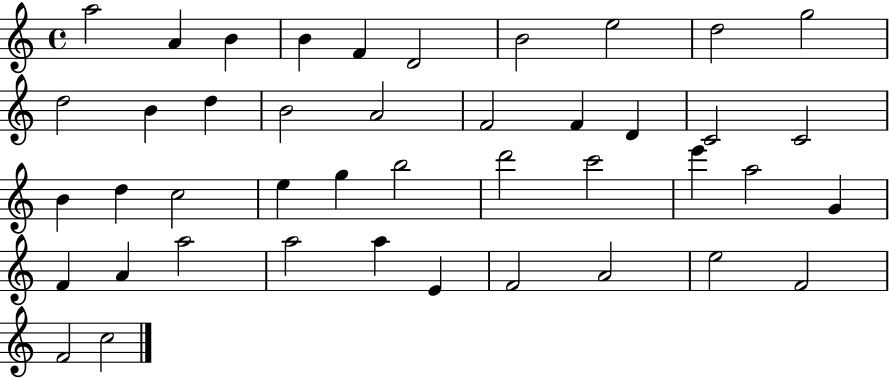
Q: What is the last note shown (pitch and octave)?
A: C5